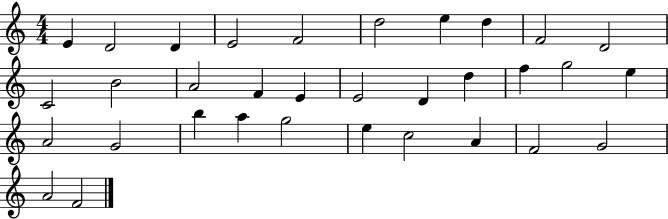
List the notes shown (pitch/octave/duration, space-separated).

E4/q D4/h D4/q E4/h F4/h D5/h E5/q D5/q F4/h D4/h C4/h B4/h A4/h F4/q E4/q E4/h D4/q D5/q F5/q G5/h E5/q A4/h G4/h B5/q A5/q G5/h E5/q C5/h A4/q F4/h G4/h A4/h F4/h